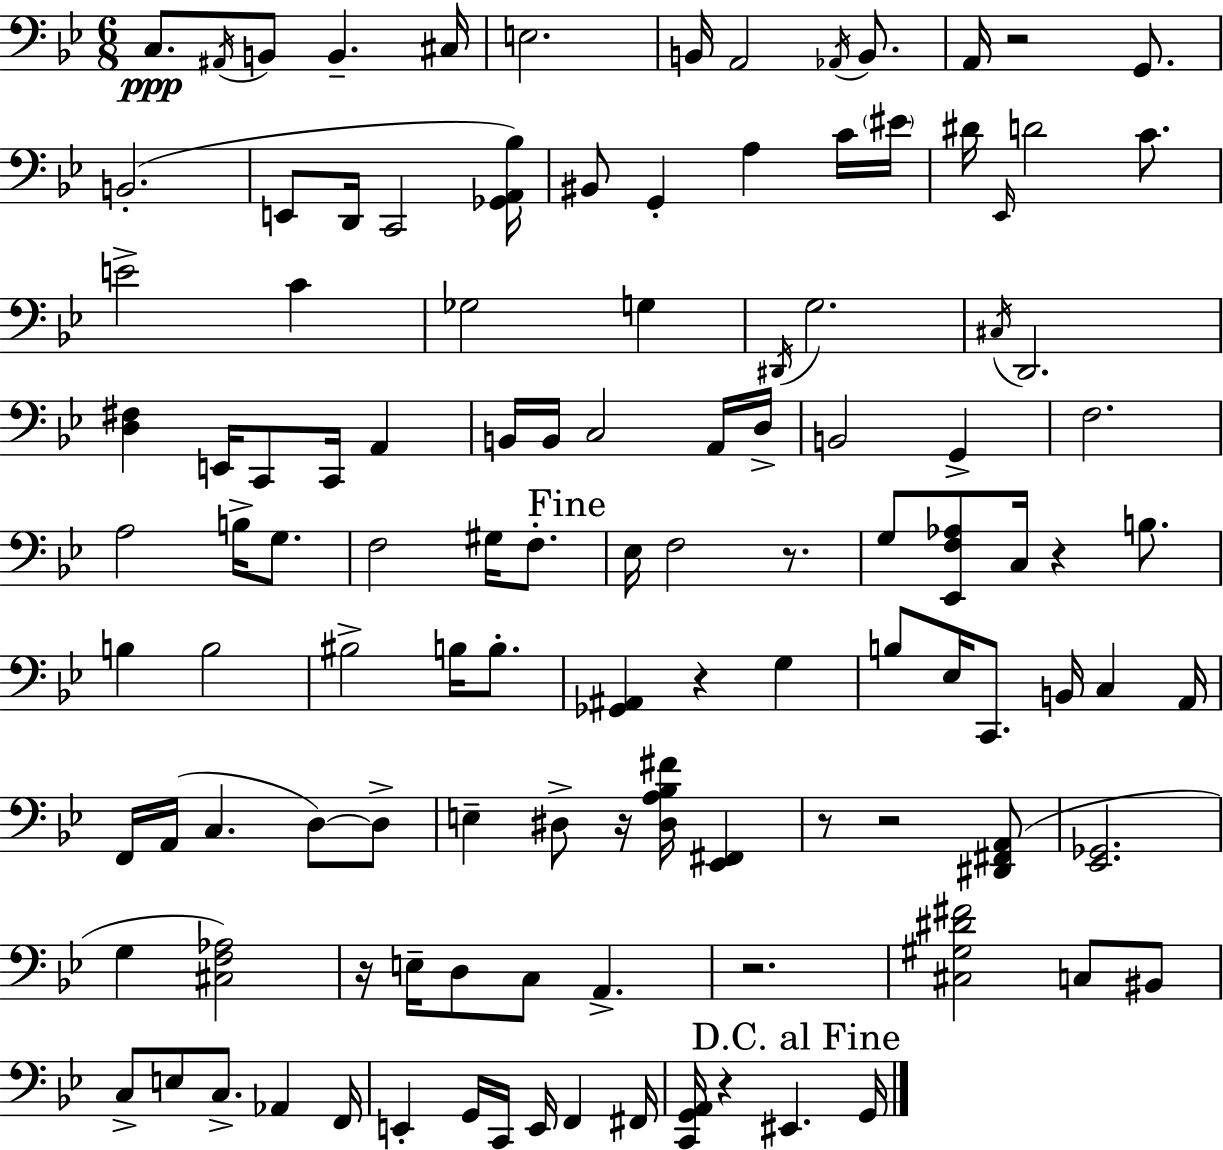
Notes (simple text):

C3/e. {A#2/s} B2/e B2/q. C#3/s E3/h. B2/s A2/h {Ab2/s} B2/e. A2/s R/h G2/e. B2/h. E2/e D2/s C2/h [Gb2,A2,Bb3]/s B#2/e G2/q A3/q C4/s E#4/s D#4/s {Eb2/s} D4/h C4/e. E4/h C4/q Gb3/h G3/q {D#2/s} G3/h. {C#3/s} D2/h. [D3,F#3]/q E2/s C2/e C2/s A2/q B2/s B2/s C3/h A2/s D3/s B2/h G2/q F3/h. A3/h B3/s G3/e. F3/h G#3/s F3/e. Eb3/s F3/h R/e. G3/e [Eb2,F3,Ab3]/e C3/s R/q B3/e. B3/q B3/h B#3/h B3/s B3/e. [Gb2,A#2]/q R/q G3/q B3/e Eb3/s C2/e. B2/s C3/q A2/s F2/s A2/s C3/q. D3/e D3/e E3/q D#3/e R/s [D#3,A3,Bb3,F#4]/s [Eb2,F#2]/q R/e R/h [D#2,F#2,A2]/e [Eb2,Gb2]/h. G3/q [C#3,F3,Ab3]/h R/s E3/s D3/e C3/e A2/q. R/h. [C#3,G#3,D#4,F#4]/h C3/e B#2/e C3/e E3/e C3/e. Ab2/q F2/s E2/q G2/s C2/s E2/s F2/q F#2/s [C2,G2,A2]/s R/q E#2/q. G2/s